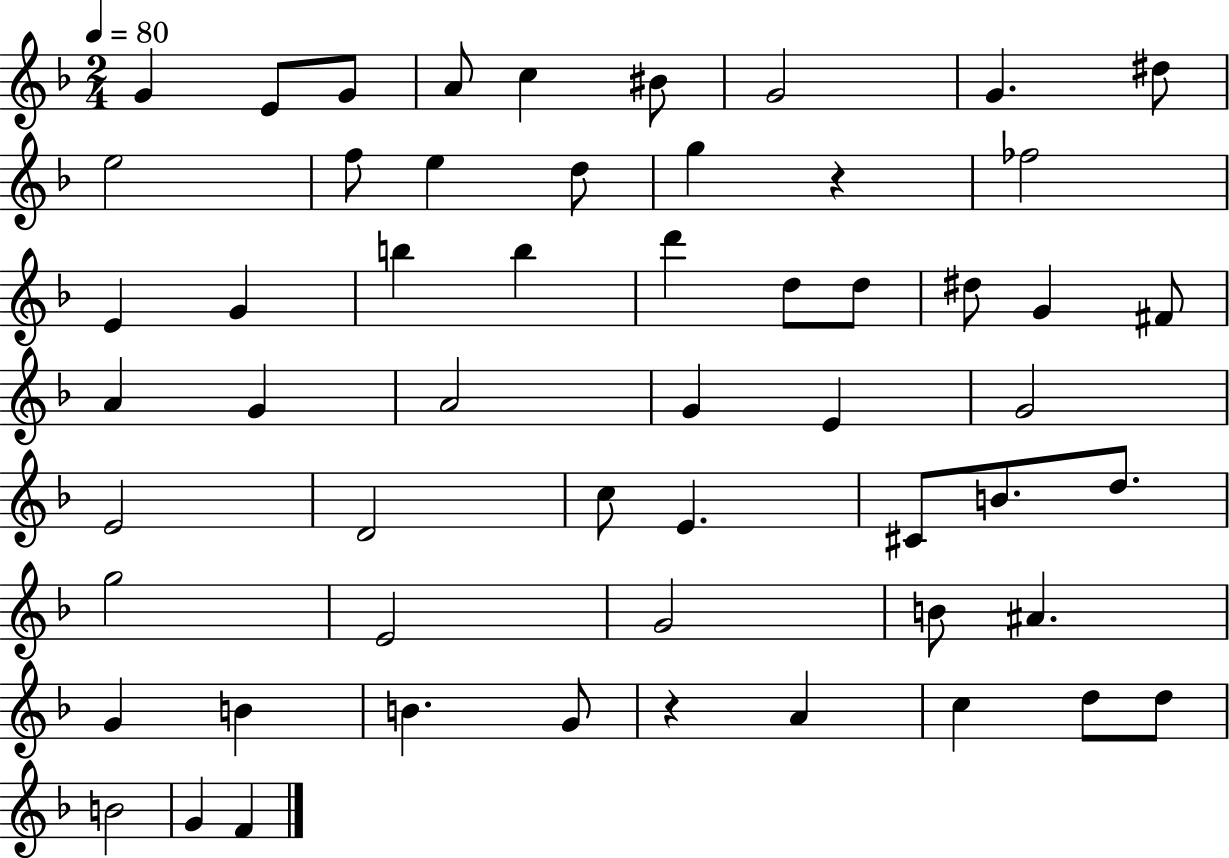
G4/q E4/e G4/e A4/e C5/q B#4/e G4/h G4/q. D#5/e E5/h F5/e E5/q D5/e G5/q R/q Fb5/h E4/q G4/q B5/q B5/q D6/q D5/e D5/e D#5/e G4/q F#4/e A4/q G4/q A4/h G4/q E4/q G4/h E4/h D4/h C5/e E4/q. C#4/e B4/e. D5/e. G5/h E4/h G4/h B4/e A#4/q. G4/q B4/q B4/q. G4/e R/q A4/q C5/q D5/e D5/e B4/h G4/q F4/q